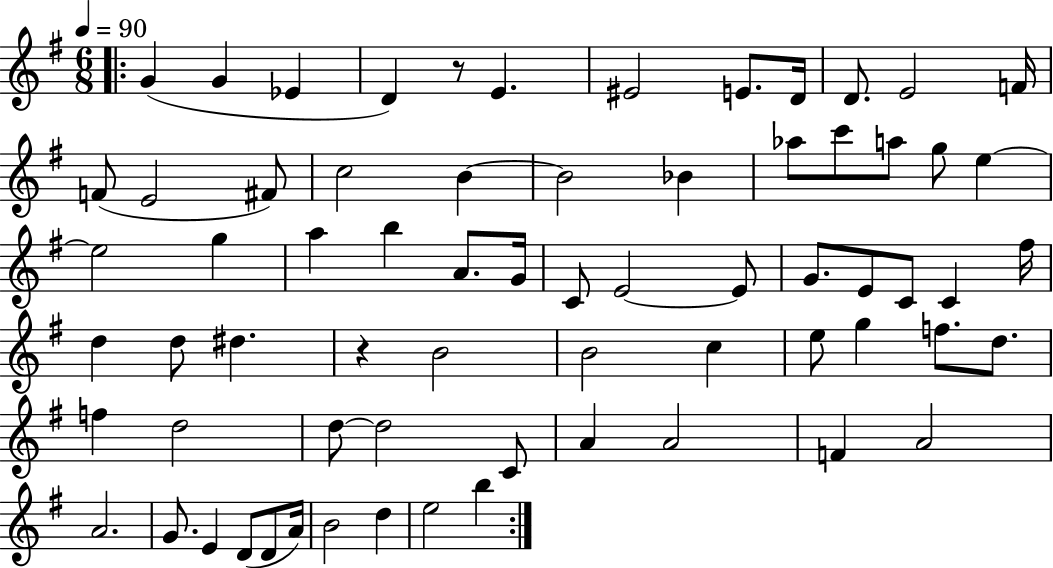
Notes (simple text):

G4/q G4/q Eb4/q D4/q R/e E4/q. E#4/h E4/e. D4/s D4/e. E4/h F4/s F4/e E4/h F#4/e C5/h B4/q B4/h Bb4/q Ab5/e C6/e A5/e G5/e E5/q E5/h G5/q A5/q B5/q A4/e. G4/s C4/e E4/h E4/e G4/e. E4/e C4/e C4/q F#5/s D5/q D5/e D#5/q. R/q B4/h B4/h C5/q E5/e G5/q F5/e. D5/e. F5/q D5/h D5/e D5/h C4/e A4/q A4/h F4/q A4/h A4/h. G4/e. E4/q D4/e D4/e A4/s B4/h D5/q E5/h B5/q